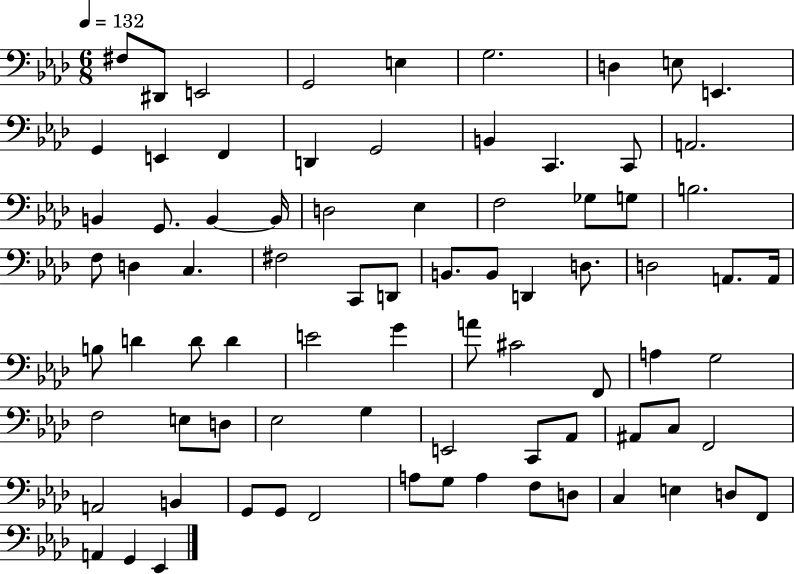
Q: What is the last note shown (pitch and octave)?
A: Eb2